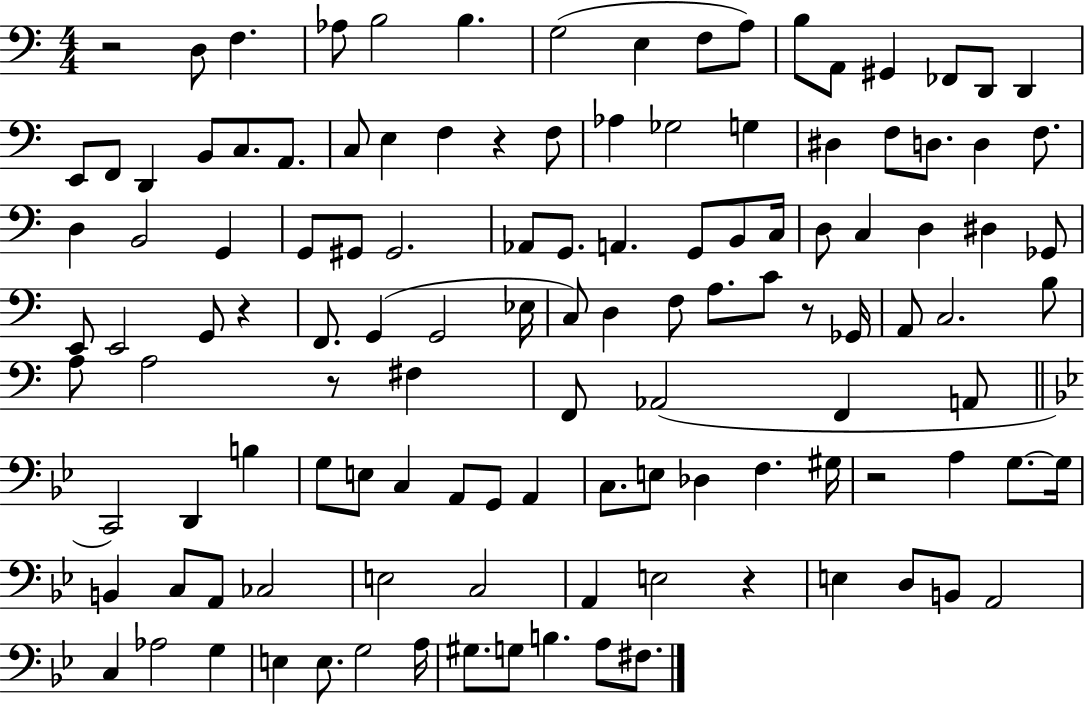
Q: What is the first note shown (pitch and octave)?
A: D3